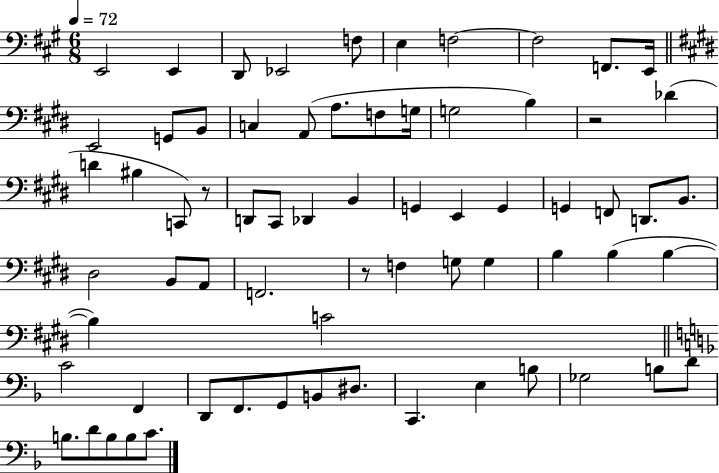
{
  \clef bass
  \numericTimeSignature
  \time 6/8
  \key a \major
  \tempo 4 = 72
  e,2 e,4 | d,8 ees,2 f8 | e4 f2~ | f2 f,8. e,16 | \break \bar "||" \break \key e \major e,2 g,8 b,8 | c4 a,8( a8. f8 g16 | g2 b4) | r2 des'4( | \break d'4 bis4 c,8) r8 | d,8 cis,8 des,4 b,4 | g,4 e,4 g,4 | g,4 f,8 d,8. b,8. | \break dis2 b,8 a,8 | f,2. | r8 f4 g8 g4 | b4 b4( b4~ | \break b4) c'2 | \bar "||" \break \key d \minor c'2 f,4 | d,8 f,8. g,8 b,8 dis8. | c,4. e4 b8 | ges2 b8 d'8 | \break b8. d'8 b8 b8 c'8. | \bar "|."
}